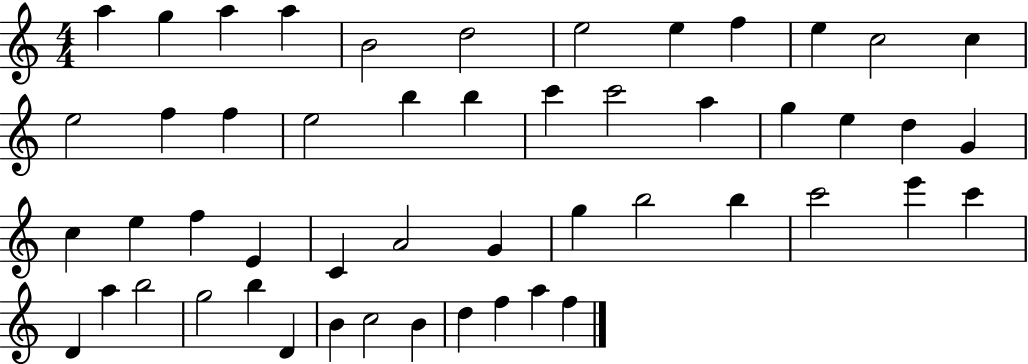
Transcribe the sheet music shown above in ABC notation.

X:1
T:
M:4/4
L:1/8
K:C
a2 g2 a2 a2 | B4 d4 | e4 e2 f2 | e2 c4 c2 |
e4 f2 f2 | e4 b2 b2 | c'2 c'4 a2 | g2 e2 d2 G2 |
c2 e2 f2 E2 | C2 A4 G2 | g2 b4 b2 | c'4 e'2 c'2 |
D2 a2 b4 | g4 b2 D2 | B2 c4 B2 | d2 f2 a2 f2 |]